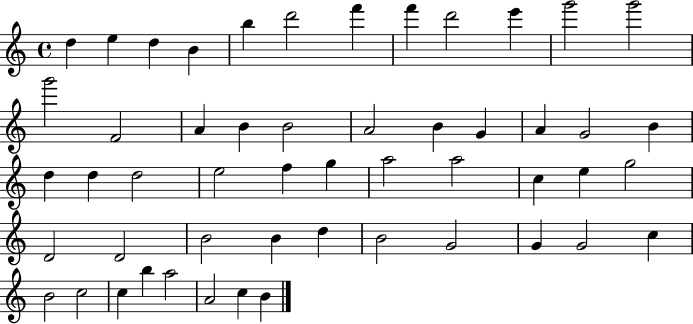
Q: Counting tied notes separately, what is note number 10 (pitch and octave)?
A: E6